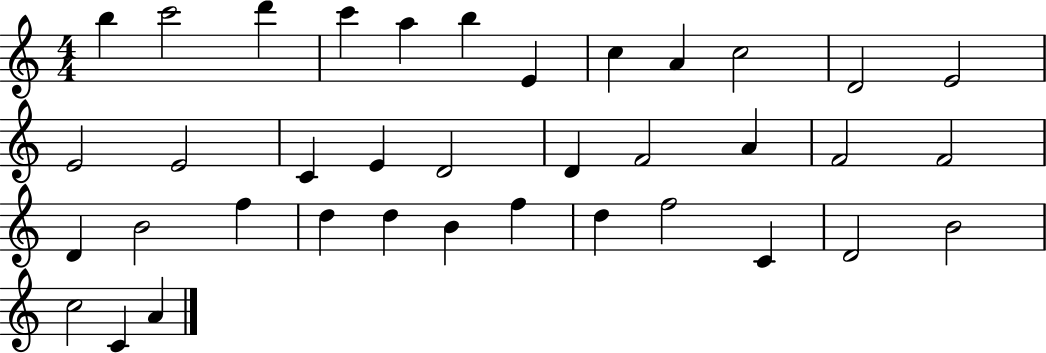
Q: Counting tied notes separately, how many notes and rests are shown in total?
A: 37